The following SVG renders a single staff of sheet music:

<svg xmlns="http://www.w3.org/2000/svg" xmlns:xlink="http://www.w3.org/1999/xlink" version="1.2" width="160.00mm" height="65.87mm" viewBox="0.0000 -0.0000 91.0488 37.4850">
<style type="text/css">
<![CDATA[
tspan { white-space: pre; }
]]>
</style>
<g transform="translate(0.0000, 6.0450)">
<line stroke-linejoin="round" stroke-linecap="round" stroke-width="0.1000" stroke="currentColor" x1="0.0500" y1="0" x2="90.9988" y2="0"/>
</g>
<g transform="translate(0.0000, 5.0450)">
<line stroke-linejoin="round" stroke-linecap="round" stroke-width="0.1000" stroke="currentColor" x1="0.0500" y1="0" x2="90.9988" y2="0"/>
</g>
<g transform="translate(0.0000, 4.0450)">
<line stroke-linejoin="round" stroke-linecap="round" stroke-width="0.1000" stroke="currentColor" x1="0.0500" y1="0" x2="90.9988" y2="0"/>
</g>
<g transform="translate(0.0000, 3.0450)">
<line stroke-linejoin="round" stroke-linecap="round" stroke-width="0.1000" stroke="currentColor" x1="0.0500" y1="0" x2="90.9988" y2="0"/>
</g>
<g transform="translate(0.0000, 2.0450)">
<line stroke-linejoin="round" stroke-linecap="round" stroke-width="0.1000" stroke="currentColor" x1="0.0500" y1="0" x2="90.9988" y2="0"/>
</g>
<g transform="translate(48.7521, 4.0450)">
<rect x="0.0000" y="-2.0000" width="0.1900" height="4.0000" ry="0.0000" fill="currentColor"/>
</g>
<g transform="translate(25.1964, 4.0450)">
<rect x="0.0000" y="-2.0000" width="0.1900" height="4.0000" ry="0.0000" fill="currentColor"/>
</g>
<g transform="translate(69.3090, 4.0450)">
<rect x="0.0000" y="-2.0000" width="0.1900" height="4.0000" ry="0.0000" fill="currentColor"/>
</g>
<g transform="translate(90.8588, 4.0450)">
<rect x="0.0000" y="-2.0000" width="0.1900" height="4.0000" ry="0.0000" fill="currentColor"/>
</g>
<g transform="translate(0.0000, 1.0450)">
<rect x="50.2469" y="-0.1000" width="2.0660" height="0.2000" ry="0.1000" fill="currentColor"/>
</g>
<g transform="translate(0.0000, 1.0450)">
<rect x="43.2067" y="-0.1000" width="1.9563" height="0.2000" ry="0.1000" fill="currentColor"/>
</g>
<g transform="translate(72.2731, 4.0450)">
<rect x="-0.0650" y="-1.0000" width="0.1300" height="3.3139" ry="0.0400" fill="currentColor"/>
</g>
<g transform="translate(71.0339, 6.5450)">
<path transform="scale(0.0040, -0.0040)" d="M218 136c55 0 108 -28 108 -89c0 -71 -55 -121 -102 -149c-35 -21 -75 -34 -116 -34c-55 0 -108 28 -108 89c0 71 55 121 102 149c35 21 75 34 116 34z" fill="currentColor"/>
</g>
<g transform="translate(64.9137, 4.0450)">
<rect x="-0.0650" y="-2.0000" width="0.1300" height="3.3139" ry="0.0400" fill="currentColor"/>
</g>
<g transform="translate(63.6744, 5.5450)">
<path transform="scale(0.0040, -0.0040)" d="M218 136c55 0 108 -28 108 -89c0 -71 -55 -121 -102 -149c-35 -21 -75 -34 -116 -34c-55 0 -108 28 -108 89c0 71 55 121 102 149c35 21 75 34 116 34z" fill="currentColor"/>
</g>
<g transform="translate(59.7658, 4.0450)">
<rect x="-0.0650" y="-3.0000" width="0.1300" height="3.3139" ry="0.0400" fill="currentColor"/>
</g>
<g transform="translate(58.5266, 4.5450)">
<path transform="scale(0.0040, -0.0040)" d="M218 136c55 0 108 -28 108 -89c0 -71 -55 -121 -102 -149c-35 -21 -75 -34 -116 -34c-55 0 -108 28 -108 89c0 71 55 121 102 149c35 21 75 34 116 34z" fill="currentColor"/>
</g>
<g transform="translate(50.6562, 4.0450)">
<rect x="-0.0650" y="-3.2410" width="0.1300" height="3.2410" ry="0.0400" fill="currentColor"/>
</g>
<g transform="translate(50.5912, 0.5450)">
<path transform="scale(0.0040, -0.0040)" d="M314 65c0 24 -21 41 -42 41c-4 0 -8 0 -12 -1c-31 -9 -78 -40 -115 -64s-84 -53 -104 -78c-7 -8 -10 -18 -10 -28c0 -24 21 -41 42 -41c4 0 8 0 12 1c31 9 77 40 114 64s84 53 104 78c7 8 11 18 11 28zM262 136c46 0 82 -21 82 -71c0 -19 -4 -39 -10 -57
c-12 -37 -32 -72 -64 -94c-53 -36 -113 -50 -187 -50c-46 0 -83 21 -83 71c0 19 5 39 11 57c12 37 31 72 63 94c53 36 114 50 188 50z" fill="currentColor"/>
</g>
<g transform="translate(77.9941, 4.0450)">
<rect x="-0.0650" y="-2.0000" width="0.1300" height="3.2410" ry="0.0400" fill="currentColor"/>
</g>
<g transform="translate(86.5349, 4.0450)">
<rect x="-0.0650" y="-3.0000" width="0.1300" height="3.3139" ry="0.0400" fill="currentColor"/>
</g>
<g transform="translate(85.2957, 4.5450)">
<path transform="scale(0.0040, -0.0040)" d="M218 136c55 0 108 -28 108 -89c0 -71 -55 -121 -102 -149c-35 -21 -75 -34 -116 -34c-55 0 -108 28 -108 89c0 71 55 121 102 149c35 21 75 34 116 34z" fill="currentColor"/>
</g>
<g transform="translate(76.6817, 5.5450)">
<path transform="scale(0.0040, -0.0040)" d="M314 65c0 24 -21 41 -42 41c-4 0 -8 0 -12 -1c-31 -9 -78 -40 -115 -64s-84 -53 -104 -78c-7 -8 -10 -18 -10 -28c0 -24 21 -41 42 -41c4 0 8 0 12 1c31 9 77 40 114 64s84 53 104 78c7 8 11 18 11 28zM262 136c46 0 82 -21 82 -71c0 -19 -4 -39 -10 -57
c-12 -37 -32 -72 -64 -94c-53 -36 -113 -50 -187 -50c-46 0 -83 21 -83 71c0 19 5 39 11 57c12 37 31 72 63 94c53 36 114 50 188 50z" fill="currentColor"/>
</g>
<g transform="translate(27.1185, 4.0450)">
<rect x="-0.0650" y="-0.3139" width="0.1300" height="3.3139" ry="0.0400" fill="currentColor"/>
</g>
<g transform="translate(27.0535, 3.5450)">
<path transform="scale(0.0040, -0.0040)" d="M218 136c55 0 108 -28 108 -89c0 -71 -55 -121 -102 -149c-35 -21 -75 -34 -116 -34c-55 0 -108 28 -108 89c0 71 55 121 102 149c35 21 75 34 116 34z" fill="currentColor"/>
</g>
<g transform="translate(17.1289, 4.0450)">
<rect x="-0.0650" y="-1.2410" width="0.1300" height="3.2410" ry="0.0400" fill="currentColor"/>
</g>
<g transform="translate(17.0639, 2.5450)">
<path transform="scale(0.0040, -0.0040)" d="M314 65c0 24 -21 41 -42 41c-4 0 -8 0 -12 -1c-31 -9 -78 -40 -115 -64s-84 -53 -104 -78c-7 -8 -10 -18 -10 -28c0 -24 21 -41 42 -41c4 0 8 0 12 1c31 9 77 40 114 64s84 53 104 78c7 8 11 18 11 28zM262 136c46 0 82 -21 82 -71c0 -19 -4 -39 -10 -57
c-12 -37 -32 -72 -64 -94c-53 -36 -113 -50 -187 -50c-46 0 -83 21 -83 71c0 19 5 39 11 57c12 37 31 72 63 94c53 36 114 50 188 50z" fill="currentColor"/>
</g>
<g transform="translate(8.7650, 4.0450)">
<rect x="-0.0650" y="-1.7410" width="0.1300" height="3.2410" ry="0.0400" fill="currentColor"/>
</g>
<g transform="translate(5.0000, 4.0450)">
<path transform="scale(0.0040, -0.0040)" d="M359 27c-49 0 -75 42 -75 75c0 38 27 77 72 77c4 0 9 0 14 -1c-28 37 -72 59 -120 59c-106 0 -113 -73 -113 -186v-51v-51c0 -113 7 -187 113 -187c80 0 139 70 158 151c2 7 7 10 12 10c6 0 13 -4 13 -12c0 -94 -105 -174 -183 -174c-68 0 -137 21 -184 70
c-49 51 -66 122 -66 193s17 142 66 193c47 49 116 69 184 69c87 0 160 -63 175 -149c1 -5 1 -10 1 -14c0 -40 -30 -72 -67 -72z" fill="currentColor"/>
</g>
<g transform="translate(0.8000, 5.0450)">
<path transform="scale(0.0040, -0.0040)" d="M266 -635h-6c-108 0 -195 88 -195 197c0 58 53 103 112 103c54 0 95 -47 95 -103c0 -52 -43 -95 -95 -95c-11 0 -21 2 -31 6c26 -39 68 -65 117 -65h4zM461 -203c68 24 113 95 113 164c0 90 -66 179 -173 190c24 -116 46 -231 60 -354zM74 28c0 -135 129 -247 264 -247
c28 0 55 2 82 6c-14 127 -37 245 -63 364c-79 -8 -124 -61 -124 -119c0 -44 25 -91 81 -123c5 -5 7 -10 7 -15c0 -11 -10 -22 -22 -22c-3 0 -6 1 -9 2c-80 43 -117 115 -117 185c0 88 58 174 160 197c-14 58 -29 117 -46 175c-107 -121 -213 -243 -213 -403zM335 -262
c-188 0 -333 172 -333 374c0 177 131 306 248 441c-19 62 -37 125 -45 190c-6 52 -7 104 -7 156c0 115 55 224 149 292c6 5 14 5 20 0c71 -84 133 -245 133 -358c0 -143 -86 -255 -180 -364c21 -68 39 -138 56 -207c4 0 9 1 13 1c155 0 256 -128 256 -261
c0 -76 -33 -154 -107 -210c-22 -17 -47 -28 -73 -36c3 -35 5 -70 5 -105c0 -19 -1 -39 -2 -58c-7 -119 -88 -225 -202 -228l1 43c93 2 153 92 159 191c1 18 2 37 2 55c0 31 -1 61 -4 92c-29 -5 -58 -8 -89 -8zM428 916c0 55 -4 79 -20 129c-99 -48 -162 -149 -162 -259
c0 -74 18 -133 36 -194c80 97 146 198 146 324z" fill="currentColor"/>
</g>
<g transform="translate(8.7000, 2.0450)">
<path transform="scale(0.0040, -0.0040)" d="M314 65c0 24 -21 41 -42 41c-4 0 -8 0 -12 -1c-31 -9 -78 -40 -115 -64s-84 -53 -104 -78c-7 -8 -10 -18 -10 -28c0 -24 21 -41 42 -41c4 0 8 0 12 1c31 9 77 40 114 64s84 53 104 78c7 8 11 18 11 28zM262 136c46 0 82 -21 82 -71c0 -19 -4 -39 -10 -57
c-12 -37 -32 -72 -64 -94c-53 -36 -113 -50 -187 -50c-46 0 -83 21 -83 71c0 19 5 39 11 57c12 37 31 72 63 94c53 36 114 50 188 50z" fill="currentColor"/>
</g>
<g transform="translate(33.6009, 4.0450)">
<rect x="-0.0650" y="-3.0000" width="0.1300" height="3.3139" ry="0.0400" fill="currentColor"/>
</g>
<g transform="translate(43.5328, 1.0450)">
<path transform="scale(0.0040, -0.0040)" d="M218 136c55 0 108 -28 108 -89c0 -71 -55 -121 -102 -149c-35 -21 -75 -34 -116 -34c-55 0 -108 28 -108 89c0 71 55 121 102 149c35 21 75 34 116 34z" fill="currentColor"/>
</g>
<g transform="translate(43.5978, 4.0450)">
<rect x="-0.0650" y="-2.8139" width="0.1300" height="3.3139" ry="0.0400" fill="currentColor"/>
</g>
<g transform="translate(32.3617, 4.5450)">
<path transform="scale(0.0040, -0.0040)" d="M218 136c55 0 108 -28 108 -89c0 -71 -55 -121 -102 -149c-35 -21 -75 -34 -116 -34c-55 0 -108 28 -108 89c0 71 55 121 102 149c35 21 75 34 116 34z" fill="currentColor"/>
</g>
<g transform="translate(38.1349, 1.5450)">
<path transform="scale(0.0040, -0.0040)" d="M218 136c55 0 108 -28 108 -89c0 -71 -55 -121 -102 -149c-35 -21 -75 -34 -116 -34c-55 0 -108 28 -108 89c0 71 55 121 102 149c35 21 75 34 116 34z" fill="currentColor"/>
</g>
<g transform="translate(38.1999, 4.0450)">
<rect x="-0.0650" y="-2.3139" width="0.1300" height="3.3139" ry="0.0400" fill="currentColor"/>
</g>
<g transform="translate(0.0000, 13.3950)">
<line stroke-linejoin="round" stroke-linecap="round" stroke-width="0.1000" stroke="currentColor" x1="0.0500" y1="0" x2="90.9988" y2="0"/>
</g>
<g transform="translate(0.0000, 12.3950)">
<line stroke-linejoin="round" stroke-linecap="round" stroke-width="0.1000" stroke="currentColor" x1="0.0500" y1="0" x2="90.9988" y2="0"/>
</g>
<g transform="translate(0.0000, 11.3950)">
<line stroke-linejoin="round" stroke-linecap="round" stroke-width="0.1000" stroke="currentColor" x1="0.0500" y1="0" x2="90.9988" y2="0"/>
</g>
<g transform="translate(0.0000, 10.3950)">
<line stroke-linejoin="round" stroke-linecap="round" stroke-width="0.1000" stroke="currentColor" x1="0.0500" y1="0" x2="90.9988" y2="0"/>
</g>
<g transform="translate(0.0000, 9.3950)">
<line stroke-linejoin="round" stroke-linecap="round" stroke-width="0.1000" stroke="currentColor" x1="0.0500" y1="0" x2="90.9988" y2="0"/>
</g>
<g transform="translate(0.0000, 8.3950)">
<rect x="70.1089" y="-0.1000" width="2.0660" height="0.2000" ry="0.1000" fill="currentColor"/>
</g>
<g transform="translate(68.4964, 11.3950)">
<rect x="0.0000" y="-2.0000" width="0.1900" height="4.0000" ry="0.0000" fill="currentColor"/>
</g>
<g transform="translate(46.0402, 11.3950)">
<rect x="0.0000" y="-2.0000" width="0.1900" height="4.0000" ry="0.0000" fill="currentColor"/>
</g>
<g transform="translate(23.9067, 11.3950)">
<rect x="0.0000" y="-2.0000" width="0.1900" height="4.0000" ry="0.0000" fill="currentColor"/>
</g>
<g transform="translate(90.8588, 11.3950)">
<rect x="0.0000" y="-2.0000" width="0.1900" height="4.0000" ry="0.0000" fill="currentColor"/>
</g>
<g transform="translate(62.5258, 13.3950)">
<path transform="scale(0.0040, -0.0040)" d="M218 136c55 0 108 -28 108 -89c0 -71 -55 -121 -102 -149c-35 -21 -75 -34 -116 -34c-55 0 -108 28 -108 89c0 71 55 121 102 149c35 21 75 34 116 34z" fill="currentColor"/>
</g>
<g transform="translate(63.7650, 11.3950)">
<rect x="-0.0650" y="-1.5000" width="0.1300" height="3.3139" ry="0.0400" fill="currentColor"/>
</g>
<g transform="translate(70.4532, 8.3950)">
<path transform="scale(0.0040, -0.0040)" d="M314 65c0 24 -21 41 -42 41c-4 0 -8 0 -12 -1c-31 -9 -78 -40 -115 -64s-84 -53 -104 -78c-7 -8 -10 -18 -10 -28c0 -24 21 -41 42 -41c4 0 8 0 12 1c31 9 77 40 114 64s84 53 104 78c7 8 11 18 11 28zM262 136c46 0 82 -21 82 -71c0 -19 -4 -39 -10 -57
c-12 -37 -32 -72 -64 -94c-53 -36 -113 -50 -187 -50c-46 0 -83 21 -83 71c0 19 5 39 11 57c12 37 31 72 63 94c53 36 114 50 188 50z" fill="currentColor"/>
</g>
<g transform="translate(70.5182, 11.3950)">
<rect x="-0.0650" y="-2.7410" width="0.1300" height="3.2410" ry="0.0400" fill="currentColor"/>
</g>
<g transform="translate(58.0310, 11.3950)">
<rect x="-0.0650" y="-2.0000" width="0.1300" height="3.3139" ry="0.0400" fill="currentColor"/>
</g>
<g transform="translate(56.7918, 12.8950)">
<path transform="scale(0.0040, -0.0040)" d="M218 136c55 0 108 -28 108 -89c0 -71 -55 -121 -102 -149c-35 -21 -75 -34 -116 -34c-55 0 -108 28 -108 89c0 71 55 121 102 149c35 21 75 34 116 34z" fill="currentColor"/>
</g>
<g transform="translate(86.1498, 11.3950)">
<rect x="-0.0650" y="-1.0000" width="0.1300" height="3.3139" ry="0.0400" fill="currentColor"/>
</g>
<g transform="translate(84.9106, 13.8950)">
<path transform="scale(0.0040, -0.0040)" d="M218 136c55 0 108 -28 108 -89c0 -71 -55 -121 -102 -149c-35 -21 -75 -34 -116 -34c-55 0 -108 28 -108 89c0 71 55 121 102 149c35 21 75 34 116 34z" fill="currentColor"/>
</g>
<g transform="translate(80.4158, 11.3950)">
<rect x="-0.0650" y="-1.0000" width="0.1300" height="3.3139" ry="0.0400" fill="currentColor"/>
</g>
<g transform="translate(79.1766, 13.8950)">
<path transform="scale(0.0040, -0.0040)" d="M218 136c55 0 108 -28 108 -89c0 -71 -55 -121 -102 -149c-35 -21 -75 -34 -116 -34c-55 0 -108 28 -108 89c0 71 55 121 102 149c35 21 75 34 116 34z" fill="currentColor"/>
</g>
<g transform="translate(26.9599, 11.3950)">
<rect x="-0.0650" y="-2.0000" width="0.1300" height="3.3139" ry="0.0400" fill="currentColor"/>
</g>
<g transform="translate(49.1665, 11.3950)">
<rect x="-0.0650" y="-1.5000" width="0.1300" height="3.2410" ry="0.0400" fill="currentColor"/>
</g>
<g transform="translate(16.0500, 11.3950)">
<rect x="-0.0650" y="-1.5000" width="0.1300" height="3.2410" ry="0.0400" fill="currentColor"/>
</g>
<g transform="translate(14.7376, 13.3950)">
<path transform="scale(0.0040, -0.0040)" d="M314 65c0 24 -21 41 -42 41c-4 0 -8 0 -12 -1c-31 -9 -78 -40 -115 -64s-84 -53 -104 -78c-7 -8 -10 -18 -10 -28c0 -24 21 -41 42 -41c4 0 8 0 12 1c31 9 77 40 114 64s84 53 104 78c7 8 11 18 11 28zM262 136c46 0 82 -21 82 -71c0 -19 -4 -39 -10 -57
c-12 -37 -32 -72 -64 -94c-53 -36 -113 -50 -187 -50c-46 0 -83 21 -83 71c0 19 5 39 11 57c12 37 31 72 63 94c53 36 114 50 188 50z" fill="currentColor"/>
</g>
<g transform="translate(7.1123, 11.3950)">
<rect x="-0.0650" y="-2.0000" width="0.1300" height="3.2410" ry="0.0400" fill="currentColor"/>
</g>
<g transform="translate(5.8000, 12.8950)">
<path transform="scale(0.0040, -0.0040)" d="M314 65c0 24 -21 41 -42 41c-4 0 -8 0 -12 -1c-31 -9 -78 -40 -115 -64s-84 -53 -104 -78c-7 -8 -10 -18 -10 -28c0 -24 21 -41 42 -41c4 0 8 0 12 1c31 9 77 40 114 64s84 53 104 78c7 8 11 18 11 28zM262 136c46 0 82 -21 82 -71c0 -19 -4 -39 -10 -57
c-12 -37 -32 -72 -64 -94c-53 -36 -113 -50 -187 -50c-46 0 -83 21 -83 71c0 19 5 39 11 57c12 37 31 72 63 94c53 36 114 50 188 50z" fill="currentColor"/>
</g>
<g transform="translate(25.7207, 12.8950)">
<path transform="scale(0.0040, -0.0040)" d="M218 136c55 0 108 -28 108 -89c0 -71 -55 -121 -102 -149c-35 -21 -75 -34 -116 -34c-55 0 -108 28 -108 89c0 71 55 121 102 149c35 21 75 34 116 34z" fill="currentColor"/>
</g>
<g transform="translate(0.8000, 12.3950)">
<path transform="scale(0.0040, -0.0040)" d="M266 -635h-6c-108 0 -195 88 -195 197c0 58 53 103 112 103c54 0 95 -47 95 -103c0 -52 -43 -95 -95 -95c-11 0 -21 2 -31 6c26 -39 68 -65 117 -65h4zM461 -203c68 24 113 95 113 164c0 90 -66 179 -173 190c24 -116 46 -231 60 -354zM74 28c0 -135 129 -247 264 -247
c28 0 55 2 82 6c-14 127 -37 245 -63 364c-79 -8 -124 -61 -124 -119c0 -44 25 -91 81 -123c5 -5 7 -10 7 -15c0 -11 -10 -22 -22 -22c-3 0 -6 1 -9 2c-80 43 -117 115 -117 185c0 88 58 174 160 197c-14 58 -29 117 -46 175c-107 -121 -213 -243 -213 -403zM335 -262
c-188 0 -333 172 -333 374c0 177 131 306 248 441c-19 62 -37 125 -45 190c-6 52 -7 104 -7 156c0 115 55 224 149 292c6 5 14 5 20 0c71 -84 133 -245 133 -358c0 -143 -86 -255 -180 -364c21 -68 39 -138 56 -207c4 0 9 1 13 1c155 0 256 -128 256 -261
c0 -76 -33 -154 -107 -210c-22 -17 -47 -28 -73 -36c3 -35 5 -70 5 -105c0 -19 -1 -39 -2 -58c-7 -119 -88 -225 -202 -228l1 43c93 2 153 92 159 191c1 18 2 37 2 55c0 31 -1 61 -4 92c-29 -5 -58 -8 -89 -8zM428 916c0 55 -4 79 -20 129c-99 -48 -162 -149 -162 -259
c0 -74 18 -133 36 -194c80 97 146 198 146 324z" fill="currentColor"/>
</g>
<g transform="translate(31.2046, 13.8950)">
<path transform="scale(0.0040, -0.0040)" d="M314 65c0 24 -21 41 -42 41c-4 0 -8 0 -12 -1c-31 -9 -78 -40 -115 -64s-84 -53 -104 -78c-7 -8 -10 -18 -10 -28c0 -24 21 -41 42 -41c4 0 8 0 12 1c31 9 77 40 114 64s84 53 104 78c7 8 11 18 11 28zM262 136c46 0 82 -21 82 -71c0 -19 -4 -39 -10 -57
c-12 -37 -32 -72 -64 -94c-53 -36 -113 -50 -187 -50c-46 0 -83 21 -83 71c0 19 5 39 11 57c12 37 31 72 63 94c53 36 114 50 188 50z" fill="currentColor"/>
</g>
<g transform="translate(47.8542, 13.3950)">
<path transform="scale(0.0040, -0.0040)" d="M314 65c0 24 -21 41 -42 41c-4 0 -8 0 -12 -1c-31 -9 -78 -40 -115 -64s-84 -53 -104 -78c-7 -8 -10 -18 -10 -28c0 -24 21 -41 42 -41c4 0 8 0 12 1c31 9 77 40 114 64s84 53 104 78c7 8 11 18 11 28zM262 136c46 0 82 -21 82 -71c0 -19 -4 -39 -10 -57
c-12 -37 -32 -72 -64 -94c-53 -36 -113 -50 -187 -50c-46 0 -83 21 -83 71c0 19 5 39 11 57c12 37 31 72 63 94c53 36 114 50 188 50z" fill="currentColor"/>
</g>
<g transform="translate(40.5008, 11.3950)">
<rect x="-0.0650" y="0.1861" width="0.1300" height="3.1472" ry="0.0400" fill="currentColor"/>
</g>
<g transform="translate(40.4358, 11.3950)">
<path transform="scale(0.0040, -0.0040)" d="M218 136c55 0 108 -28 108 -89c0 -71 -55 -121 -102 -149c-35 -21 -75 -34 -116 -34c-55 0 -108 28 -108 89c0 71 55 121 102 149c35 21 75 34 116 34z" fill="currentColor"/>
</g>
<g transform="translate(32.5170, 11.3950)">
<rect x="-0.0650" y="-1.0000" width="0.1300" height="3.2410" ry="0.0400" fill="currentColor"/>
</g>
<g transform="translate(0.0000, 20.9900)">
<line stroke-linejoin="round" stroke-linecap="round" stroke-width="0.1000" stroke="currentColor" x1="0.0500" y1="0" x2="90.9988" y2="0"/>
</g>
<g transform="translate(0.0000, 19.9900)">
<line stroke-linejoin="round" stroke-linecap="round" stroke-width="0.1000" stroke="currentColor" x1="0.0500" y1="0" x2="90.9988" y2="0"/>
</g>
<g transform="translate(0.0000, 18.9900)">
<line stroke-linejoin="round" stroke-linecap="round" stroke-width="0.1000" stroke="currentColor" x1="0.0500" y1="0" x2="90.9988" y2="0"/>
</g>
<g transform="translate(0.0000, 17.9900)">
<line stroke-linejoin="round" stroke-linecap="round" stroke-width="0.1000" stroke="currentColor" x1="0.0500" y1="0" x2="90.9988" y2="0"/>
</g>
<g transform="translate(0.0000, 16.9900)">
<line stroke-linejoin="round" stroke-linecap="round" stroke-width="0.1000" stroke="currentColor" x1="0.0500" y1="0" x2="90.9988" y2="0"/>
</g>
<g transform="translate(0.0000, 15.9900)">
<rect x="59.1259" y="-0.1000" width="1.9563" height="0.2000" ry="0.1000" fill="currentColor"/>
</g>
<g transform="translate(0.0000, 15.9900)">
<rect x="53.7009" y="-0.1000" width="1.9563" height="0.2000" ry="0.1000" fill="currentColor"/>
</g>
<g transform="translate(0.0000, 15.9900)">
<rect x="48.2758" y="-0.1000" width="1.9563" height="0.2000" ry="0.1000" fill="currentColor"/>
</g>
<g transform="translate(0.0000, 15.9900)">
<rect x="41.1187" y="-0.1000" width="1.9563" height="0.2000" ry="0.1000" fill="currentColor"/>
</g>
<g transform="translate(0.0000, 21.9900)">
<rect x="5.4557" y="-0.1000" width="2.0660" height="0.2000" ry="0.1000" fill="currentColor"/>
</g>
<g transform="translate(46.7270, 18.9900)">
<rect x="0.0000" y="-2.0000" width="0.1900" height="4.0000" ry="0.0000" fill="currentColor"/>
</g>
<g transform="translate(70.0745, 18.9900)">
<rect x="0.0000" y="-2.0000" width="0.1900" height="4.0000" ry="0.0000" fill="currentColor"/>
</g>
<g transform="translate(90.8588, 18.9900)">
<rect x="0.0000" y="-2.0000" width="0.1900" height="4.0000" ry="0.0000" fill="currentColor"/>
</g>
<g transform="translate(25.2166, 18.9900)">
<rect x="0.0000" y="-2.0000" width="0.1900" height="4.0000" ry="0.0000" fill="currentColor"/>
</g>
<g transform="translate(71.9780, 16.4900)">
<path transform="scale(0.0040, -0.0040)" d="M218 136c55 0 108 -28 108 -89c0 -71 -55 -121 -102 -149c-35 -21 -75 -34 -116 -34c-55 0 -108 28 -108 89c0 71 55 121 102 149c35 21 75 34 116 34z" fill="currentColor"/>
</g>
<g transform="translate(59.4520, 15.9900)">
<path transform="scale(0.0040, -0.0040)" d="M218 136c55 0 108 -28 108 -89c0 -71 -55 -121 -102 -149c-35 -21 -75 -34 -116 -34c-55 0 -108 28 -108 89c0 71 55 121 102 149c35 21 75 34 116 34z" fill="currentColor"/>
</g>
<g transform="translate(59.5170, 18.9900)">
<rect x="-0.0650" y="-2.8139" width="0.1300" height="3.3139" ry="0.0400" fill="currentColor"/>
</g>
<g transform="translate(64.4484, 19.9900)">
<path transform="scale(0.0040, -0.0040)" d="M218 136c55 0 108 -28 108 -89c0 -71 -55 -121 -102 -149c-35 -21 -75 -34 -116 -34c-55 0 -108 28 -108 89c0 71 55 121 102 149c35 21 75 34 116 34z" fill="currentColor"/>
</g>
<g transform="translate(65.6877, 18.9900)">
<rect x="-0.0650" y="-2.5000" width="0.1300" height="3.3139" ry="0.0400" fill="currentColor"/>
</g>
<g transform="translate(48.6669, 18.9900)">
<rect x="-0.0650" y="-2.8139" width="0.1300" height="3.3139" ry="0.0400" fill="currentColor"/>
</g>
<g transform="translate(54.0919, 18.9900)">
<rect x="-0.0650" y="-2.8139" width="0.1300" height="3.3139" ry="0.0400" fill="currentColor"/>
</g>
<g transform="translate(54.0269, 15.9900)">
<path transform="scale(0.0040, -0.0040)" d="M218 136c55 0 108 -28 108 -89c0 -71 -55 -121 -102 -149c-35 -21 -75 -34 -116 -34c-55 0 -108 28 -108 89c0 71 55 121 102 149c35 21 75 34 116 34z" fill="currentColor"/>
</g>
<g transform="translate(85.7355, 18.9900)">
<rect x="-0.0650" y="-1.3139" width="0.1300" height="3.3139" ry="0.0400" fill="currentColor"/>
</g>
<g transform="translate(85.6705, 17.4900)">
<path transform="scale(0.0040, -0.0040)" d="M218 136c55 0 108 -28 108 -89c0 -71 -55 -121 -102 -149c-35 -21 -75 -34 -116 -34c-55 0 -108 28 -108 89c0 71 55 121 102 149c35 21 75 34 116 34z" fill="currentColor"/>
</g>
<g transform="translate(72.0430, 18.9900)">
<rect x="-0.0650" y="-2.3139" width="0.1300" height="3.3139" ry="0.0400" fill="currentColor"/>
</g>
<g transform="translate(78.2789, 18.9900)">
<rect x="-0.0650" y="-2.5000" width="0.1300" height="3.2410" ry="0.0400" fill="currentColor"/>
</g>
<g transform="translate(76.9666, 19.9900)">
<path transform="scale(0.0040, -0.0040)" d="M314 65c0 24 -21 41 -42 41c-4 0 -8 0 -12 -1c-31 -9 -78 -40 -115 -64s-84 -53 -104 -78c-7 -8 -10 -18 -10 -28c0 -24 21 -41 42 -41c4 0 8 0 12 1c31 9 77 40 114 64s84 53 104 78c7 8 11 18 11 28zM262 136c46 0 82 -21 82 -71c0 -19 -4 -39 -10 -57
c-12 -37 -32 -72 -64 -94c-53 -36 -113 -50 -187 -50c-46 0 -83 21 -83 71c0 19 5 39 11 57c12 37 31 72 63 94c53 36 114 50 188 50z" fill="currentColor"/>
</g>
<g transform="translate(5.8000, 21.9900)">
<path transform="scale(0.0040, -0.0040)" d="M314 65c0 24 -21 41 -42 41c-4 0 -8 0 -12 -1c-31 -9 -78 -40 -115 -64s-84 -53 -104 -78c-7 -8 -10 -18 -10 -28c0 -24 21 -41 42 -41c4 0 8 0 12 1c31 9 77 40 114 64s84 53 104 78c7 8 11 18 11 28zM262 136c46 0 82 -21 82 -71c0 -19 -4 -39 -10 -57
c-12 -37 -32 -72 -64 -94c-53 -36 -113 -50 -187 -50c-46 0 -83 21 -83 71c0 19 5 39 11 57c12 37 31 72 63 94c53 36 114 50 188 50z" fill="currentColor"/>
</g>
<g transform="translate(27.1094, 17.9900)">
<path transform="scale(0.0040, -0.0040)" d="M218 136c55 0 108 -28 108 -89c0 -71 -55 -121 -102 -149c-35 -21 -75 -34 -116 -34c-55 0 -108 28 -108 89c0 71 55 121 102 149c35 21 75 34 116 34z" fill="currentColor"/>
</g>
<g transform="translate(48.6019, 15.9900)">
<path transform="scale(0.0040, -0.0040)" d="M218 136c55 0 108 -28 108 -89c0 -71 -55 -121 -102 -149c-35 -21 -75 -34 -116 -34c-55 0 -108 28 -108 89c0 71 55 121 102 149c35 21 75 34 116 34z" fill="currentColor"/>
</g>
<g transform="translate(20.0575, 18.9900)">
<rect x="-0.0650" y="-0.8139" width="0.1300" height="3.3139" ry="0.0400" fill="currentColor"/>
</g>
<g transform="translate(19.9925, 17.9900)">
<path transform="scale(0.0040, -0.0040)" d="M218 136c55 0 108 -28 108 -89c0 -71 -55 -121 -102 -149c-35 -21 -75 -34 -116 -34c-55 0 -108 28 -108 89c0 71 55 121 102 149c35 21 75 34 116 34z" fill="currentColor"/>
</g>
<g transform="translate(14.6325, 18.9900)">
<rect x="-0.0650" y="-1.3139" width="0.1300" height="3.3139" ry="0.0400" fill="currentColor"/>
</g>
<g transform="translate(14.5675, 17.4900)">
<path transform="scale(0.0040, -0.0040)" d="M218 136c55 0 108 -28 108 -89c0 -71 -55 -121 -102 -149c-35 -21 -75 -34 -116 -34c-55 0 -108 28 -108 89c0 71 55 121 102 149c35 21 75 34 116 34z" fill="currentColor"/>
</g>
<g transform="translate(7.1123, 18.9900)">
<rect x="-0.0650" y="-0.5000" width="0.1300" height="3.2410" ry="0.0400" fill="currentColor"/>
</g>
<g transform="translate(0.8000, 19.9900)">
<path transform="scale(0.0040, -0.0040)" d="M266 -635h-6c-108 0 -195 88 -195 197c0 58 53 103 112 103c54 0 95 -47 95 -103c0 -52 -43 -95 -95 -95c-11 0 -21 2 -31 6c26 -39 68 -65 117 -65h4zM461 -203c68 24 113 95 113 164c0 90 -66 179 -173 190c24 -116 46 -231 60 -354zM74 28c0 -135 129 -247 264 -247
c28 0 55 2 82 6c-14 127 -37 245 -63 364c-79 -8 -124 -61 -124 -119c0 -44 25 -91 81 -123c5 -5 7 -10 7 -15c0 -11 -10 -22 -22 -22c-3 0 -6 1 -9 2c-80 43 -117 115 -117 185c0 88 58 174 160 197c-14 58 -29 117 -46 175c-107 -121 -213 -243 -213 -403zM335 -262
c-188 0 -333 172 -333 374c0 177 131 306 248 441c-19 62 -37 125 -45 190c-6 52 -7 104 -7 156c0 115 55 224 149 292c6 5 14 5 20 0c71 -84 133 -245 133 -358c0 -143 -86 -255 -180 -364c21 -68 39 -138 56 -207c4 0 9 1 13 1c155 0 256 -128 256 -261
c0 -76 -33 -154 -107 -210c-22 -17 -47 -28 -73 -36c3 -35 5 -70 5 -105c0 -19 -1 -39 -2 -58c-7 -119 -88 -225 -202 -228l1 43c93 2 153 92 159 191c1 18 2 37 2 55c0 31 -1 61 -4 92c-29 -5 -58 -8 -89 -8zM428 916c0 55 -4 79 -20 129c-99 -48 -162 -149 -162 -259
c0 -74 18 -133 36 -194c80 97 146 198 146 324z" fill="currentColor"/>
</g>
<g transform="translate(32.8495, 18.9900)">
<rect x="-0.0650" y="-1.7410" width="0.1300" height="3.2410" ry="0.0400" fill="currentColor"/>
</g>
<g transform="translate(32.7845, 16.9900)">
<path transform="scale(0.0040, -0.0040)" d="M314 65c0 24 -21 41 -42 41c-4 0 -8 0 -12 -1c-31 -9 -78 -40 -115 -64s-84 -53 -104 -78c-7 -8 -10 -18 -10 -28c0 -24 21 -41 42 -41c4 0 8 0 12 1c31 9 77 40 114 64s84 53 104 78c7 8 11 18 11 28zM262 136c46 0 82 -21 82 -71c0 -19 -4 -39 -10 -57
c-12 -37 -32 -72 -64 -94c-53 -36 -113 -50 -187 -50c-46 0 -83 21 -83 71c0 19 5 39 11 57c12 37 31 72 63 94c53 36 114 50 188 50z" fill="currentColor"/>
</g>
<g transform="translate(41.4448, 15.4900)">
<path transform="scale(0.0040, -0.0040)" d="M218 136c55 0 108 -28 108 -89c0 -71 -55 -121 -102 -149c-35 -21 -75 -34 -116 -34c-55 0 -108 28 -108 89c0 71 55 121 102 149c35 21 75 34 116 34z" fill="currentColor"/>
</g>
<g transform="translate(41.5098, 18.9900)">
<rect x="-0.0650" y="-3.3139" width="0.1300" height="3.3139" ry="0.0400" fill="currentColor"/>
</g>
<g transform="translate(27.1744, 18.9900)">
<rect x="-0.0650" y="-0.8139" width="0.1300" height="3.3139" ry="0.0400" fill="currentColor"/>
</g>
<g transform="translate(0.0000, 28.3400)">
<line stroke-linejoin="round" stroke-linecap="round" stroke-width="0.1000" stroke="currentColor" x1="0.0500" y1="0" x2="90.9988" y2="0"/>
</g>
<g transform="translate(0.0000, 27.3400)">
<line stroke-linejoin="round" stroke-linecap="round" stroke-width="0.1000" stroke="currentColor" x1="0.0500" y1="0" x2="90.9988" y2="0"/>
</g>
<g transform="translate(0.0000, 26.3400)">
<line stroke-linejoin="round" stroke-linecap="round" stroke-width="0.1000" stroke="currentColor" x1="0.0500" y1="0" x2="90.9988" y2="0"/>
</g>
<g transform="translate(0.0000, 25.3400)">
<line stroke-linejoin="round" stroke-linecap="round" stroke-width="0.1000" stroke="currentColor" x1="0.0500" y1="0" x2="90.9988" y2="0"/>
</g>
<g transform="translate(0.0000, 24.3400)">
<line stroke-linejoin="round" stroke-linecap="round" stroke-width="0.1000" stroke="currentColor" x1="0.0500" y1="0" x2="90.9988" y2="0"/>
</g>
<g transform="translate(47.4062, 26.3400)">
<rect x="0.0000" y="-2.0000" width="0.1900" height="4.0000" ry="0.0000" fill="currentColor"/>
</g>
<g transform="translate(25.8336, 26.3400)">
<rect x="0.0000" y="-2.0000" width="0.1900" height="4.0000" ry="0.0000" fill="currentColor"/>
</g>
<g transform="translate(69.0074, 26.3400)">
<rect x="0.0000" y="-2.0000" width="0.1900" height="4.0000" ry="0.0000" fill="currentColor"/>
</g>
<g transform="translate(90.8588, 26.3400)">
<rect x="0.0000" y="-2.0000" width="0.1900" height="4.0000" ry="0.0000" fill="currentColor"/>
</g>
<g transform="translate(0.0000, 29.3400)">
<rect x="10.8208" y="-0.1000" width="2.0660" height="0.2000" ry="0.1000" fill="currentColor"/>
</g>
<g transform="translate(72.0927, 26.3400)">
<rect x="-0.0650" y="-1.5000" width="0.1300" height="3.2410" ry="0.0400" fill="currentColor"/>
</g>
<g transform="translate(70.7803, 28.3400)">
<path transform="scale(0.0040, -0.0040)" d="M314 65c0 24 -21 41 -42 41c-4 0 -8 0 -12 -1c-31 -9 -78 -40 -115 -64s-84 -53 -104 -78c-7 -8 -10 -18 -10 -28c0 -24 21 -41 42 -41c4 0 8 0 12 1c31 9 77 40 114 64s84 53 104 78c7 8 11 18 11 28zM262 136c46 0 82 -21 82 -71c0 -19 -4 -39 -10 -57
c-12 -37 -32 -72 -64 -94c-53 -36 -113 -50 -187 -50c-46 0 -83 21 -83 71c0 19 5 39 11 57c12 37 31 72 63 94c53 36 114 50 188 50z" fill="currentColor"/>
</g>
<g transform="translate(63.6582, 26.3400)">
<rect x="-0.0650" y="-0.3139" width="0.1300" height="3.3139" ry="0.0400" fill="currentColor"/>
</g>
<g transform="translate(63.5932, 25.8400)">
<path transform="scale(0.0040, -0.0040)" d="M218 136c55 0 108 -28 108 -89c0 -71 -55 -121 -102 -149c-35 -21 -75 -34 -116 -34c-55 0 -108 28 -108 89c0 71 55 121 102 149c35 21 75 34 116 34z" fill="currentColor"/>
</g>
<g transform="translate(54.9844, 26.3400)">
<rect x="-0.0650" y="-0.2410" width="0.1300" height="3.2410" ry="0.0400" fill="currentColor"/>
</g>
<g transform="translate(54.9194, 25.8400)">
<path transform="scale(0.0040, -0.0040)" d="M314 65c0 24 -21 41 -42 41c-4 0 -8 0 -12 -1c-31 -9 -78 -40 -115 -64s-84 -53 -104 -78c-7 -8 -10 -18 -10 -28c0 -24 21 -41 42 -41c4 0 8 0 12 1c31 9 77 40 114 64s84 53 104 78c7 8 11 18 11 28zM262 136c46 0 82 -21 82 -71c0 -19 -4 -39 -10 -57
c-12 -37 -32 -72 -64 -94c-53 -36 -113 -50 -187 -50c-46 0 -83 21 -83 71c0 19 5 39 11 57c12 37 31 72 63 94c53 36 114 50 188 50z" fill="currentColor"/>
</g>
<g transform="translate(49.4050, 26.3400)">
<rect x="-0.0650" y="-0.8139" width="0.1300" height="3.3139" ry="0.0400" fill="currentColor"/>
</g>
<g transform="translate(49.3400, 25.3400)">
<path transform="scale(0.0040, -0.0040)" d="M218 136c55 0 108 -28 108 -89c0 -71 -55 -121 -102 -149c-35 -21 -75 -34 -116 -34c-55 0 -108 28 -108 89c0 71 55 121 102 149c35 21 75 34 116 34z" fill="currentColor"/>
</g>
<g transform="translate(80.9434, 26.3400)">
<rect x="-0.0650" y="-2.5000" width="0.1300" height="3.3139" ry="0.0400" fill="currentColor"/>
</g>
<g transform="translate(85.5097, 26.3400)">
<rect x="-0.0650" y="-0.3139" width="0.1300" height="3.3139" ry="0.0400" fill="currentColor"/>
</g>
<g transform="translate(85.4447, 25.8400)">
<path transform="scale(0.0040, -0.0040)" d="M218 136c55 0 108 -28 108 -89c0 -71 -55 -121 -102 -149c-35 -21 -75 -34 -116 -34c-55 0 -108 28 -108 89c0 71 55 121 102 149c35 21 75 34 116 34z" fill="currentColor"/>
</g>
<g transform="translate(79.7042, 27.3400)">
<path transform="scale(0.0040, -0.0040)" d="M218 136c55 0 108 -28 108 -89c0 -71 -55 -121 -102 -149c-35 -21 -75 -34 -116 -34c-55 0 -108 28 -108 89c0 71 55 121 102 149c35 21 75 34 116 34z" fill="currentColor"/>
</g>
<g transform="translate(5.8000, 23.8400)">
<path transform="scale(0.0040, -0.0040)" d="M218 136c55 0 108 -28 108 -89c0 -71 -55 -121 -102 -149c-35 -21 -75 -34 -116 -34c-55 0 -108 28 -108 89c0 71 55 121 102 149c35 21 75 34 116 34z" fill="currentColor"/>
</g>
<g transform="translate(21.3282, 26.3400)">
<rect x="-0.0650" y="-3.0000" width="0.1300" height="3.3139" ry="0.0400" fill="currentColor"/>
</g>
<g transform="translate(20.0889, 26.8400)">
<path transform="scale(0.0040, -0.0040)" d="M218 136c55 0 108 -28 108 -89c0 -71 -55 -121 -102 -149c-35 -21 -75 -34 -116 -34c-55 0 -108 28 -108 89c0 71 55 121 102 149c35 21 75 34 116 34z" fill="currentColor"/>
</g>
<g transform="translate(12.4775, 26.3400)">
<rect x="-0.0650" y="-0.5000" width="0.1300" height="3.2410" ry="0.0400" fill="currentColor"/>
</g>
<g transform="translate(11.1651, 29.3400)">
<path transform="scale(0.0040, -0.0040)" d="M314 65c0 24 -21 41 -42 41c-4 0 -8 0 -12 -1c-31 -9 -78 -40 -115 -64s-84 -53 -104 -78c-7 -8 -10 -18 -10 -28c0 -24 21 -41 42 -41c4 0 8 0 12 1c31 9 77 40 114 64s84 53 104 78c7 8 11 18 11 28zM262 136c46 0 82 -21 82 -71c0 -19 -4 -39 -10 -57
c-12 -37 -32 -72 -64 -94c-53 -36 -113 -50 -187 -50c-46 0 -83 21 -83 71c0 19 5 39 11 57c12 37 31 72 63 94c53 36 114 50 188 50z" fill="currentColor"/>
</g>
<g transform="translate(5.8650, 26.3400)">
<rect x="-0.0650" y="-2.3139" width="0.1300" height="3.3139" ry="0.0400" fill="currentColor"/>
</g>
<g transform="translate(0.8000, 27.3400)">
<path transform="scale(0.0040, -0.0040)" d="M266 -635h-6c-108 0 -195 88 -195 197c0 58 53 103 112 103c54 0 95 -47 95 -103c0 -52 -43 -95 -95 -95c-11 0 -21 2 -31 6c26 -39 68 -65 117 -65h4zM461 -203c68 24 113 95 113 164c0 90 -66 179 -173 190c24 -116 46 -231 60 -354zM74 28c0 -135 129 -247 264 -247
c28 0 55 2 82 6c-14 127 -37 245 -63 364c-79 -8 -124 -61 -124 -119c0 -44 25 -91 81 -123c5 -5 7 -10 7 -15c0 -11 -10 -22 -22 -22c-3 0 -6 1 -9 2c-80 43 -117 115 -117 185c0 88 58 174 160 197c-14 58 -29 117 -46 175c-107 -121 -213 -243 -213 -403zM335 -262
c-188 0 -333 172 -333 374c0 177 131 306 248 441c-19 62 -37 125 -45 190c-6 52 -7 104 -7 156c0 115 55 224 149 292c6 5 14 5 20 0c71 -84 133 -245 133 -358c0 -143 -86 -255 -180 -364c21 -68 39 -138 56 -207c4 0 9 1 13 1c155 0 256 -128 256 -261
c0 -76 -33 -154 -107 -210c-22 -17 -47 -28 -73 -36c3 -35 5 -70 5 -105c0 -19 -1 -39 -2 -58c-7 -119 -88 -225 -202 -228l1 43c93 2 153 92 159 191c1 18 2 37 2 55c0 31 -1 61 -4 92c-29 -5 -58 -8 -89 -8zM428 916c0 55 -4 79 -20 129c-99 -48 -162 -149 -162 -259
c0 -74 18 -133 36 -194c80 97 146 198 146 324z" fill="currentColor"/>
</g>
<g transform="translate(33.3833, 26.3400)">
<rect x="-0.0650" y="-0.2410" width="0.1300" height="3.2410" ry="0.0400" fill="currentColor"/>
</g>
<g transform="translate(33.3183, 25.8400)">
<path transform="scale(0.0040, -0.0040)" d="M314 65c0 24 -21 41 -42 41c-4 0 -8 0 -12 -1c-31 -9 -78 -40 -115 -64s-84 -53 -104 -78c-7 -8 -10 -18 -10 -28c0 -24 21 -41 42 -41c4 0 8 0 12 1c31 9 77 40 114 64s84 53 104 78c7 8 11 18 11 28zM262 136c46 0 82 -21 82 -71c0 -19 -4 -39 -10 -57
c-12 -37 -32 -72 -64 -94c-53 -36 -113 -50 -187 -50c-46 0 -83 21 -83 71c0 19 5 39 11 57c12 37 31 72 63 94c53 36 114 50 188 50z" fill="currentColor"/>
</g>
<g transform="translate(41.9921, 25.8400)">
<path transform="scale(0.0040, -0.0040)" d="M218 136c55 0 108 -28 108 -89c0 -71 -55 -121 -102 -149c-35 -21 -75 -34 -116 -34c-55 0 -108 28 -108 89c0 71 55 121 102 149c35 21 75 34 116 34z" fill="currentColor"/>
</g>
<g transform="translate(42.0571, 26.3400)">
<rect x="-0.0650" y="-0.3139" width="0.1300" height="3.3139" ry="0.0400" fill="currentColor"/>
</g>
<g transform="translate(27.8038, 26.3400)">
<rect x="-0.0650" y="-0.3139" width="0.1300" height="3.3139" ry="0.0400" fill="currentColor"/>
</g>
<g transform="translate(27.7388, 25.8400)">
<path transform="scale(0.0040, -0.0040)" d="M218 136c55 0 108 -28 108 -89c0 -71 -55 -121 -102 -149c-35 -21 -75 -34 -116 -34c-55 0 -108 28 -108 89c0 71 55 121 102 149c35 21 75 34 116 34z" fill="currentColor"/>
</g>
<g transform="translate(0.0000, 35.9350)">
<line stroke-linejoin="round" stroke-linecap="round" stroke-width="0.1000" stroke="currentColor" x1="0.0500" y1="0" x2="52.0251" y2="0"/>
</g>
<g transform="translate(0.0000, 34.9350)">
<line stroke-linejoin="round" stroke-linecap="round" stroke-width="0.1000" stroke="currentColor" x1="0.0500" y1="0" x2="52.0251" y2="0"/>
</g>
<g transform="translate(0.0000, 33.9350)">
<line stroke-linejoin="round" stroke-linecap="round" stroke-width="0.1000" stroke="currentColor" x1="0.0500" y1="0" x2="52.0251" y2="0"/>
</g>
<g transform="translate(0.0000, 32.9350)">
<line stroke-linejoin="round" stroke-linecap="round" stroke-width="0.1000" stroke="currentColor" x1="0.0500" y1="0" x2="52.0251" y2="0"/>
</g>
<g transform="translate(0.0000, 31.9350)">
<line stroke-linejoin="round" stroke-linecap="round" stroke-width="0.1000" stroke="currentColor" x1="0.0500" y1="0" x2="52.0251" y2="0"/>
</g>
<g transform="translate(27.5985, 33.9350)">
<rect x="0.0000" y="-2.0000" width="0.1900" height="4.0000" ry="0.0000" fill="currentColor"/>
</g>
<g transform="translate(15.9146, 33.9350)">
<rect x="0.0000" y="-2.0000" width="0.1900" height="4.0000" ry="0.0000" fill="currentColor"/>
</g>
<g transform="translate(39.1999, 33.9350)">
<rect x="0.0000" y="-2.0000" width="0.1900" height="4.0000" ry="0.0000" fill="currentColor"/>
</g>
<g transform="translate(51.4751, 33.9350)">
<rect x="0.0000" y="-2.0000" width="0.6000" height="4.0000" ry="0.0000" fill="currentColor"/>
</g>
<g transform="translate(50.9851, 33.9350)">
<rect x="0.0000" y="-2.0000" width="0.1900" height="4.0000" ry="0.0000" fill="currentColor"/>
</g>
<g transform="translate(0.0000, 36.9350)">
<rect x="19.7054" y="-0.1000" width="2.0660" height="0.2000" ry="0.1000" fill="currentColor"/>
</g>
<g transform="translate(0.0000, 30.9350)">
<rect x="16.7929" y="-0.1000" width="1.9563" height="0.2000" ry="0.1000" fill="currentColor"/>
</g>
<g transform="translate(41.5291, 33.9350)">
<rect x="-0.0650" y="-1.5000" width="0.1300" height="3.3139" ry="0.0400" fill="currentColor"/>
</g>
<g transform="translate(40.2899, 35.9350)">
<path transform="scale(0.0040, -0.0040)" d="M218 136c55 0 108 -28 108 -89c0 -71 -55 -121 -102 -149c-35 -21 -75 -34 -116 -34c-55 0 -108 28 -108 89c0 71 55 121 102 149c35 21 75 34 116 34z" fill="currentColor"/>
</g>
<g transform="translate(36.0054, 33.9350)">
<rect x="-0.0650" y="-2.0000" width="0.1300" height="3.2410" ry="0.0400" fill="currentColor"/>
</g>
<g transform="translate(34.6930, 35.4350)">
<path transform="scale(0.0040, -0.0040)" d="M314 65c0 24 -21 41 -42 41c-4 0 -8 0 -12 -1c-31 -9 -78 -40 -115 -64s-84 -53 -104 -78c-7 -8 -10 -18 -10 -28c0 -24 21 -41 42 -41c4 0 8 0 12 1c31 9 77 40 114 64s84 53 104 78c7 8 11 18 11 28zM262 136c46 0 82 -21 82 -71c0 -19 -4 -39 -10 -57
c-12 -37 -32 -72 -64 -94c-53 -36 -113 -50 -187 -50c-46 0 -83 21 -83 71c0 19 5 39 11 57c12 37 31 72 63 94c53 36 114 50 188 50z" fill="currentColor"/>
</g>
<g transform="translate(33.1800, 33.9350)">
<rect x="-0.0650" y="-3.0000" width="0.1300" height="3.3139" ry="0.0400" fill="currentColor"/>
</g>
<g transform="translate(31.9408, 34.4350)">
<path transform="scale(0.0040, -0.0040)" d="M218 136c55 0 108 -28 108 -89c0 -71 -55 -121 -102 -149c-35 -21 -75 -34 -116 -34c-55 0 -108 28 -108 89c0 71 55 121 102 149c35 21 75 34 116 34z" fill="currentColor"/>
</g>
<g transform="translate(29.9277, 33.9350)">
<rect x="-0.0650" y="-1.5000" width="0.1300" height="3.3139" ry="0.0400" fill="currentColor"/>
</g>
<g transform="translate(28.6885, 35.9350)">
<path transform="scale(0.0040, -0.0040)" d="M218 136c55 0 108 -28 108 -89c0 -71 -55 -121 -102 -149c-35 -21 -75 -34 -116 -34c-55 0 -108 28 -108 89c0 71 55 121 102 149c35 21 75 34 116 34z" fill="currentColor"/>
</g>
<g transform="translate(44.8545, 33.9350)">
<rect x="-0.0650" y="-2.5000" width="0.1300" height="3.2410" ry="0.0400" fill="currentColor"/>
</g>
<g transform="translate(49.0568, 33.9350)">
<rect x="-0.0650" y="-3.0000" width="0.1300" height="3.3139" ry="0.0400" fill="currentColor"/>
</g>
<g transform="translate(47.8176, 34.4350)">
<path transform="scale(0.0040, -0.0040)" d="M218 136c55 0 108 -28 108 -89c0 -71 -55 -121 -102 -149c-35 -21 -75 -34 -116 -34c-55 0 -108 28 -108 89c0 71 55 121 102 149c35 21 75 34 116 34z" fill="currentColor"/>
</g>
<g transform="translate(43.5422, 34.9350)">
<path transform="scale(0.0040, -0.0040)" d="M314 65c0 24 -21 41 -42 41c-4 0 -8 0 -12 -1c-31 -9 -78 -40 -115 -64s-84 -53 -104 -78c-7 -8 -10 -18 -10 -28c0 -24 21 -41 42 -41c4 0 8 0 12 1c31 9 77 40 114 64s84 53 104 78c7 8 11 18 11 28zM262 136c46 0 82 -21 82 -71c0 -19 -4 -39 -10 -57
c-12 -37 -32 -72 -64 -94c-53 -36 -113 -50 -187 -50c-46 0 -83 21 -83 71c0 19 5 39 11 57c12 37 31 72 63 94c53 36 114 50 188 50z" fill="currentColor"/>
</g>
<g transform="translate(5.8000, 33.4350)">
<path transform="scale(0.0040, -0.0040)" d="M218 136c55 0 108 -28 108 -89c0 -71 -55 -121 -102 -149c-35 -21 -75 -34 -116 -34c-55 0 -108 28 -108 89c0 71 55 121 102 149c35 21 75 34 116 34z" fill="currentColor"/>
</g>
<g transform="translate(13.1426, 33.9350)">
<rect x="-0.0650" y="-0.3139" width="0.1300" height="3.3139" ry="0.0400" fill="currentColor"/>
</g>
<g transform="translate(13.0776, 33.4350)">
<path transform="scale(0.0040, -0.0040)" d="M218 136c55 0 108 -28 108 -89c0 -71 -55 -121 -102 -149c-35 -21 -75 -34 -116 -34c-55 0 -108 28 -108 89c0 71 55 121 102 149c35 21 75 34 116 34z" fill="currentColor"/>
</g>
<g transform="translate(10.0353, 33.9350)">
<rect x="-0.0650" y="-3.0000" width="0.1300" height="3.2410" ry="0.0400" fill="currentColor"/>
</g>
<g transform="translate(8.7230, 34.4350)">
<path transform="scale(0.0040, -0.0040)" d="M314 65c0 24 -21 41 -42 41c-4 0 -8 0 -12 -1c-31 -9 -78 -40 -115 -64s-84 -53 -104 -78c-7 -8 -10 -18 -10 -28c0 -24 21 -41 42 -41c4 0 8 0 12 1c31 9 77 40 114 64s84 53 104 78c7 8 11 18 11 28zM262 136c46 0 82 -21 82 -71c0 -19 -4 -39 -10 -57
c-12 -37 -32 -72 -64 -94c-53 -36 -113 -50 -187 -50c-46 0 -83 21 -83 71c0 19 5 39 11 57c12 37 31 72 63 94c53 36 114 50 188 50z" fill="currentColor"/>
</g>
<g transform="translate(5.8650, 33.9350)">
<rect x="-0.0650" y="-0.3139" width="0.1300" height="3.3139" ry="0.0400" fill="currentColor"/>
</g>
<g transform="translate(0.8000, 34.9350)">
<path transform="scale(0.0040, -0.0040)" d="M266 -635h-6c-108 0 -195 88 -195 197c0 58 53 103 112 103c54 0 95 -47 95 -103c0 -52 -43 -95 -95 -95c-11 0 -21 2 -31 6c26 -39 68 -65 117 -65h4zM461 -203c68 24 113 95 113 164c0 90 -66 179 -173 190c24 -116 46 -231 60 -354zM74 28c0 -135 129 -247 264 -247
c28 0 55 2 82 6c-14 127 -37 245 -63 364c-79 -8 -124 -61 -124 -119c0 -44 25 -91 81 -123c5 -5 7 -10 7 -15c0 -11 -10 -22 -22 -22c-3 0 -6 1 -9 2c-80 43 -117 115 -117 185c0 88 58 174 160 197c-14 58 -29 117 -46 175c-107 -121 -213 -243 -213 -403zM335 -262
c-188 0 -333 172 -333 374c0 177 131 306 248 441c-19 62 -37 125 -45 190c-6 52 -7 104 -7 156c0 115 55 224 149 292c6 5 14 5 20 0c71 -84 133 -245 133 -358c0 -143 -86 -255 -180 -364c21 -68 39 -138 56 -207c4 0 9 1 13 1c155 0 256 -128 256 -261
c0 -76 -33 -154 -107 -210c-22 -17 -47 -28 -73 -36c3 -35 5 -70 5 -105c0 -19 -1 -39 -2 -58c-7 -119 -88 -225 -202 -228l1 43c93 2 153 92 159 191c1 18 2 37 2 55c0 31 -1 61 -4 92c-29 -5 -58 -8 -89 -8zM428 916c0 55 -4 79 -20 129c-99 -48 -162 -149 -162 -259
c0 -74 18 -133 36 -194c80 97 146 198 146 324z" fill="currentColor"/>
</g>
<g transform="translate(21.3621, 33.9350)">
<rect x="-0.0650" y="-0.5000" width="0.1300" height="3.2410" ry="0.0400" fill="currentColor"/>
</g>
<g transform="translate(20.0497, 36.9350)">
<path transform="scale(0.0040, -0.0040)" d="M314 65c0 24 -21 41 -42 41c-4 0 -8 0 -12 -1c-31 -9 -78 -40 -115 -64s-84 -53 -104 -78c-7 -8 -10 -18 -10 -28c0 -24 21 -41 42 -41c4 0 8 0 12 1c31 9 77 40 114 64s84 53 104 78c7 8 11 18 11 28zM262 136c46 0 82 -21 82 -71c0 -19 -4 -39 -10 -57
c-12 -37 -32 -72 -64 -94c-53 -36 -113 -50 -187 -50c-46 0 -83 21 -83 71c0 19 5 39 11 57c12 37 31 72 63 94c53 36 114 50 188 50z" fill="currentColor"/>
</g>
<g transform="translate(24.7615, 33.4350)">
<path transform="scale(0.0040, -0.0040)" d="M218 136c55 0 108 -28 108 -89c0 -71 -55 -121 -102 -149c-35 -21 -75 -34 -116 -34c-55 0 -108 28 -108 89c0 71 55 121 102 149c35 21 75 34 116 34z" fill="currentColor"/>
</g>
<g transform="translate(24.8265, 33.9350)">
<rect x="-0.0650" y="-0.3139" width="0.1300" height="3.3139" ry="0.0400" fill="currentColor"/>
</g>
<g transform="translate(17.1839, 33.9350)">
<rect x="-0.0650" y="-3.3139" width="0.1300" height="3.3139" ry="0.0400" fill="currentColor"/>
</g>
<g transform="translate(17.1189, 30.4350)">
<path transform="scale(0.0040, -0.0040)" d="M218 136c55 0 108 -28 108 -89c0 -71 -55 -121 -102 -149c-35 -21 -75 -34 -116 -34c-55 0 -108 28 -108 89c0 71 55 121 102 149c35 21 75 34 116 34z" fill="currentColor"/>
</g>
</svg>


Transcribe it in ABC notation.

X:1
T:
M:C
L:1/8
K:C
f4 e4 | c2 A2 g2 a2 | b4 A2 F2 | D2 F4 A2 |
F4 E4 | F2 D4 B2 | E4 F2 E2 | a4 D2 D2 |
C4 e2 d2 | d2 f4 b2 | a2 a2 a2 G2 | g2 G4 e2 |
g2 C4 A2 | c2 c4 c2 | d2 c4 c2 | E4 G2 c2 |
c2 A4 c2 | b2 C4 c2 | E2 A2 F4 | E2 G4 A2 |]